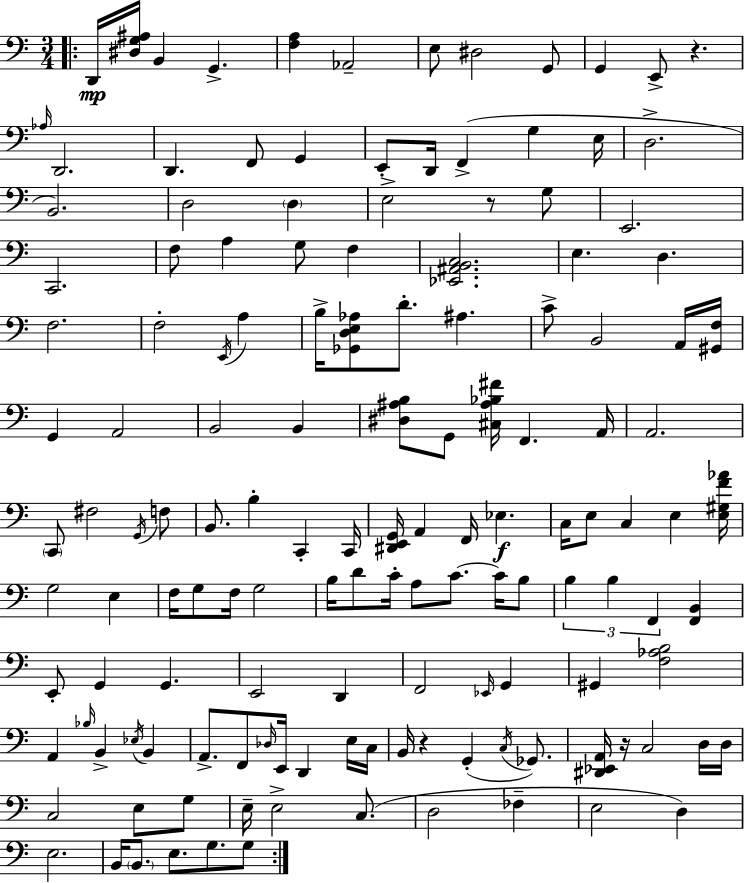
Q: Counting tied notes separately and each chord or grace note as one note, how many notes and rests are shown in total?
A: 142